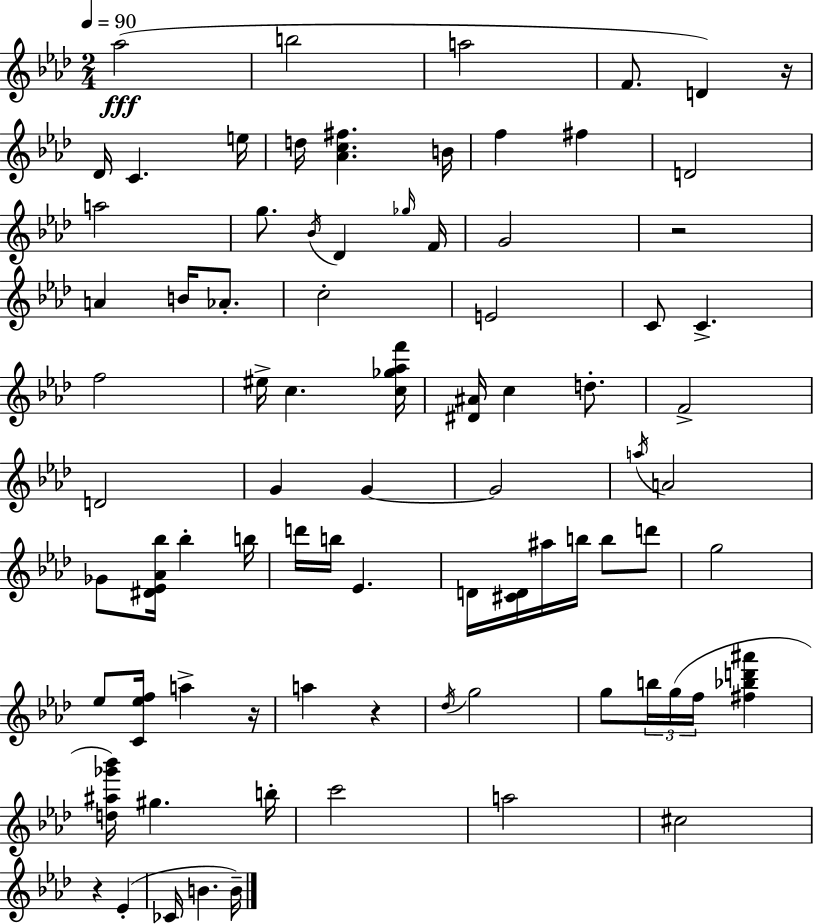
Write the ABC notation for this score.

X:1
T:
M:2/4
L:1/8
Q:1/4=90
K:Ab
(!fff!a4 | =b4 | =a4 | F3/2 =D2) z/2 |
D/2 C3 =e/2 | =d/2 [Ac^f]3 =B/2 | f2 ^f2 | =D4 |
=a4 | g3/2 {/B/2} D2 {_g/2} F/2 | G4 | z4 |
=A2 =B/2 ._A3/2 | .c4 | =E4 | C !accent!C3 |
f4 | !accent!^e/2 c3 [c_gaf']/2 | [^D^A]/2 c2 .=d3/2 | !accent!F4 |
=D4 | G2 G2- | G4 | {/=a/2} =A4 |
_G [^DEAb]/2 .b2 =b/2 | =d'/2 =b/2 E3 | =D/2 [^C=D]/2 ^a/2 =b/2 =b =d' | g4 |
e [Cef]/2 !accent!=a2 z/2 | =a2 z2 | {/d/2} g4 | g (3=b/2 (g/2 f/2 [^f_b=d'^a']2 |
[=d^a_g'b']/2) ^g3 .=b/2 | c'4 | =a4 | ^c4 |
z2 (.E2 | _C/2 =B3 !tenuto!=B/2) |]